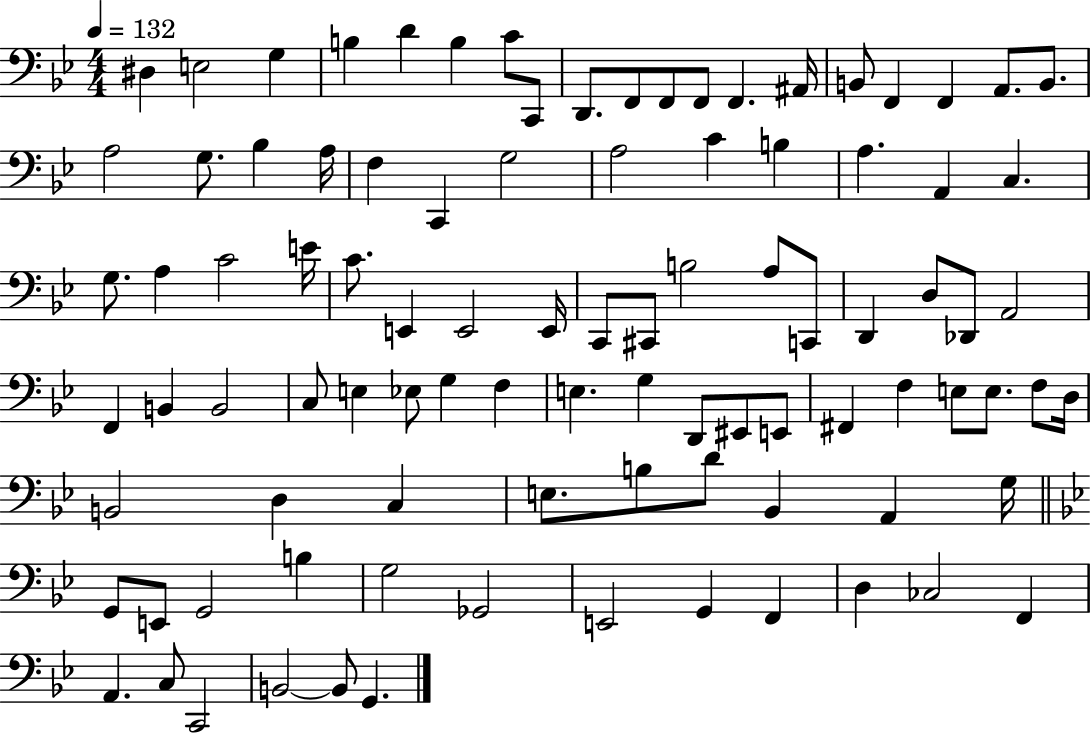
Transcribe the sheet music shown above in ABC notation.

X:1
T:
M:4/4
L:1/8
Q:1/4=132
K:Bb clef=bass
^D,2 =E,4 G,2 | =B,2 D2 =B,2 C C,, | D,,3/2 F,, F,, F,, F,,3 ^A,,/2 | =B,, F,,2 F,,2 A,,3/2 =B,,3/2 |
A,4 G,3/2 B,2 A,/2 | F,2 C,,2 G,4 | A,4 C2 =B,2 | A,3 A,,2 C,3 |
G,3/2 A,2 C4 =E/2 | C3/2 =E,,2 =E,,4 =E,,/2 | C,, ^C,, =B,4 A, =C,, | D,,2 D, _D,, A,,4 |
F,,2 =B,,2 =B,,4 | C, =E,2 _E, G,2 F,2 | =E,3 G,2 D,, ^E,, =E,, | ^F,,2 =F,2 =E, =E,3/2 =F, D,/2 |
=B,,4 D,2 C,2 | =E,3/2 =B, D _B,,2 A,,2 G,/2 ||
K:Bb clef=bass
G,, =E,, G,,4 =B,2 | G,4 _G,,4 | =E,,4 G,,2 F,,2 | D,2 _C,4 F,,2 |
A,,3 C, C,,4 | =B,,4- =B,, G,,3 |]